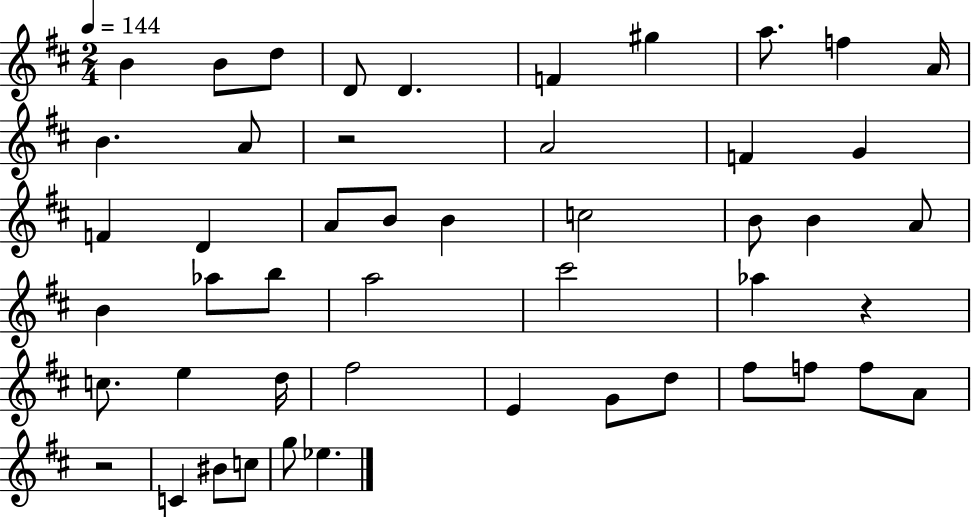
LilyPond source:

{
  \clef treble
  \numericTimeSignature
  \time 2/4
  \key d \major
  \tempo 4 = 144
  b'4 b'8 d''8 | d'8 d'4. | f'4 gis''4 | a''8. f''4 a'16 | \break b'4. a'8 | r2 | a'2 | f'4 g'4 | \break f'4 d'4 | a'8 b'8 b'4 | c''2 | b'8 b'4 a'8 | \break b'4 aes''8 b''8 | a''2 | cis'''2 | aes''4 r4 | \break c''8. e''4 d''16 | fis''2 | e'4 g'8 d''8 | fis''8 f''8 f''8 a'8 | \break r2 | c'4 bis'8 c''8 | g''8 ees''4. | \bar "|."
}